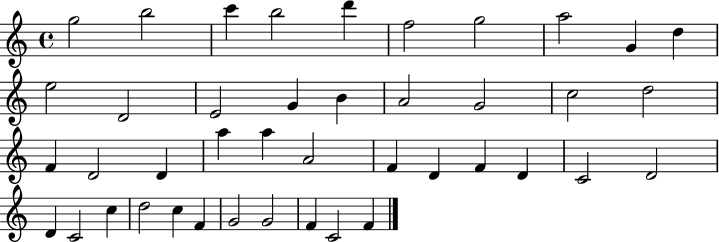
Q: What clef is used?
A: treble